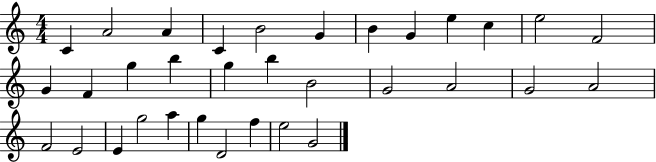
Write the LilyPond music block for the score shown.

{
  \clef treble
  \numericTimeSignature
  \time 4/4
  \key c \major
  c'4 a'2 a'4 | c'4 b'2 g'4 | b'4 g'4 e''4 c''4 | e''2 f'2 | \break g'4 f'4 g''4 b''4 | g''4 b''4 b'2 | g'2 a'2 | g'2 a'2 | \break f'2 e'2 | e'4 g''2 a''4 | g''4 d'2 f''4 | e''2 g'2 | \break \bar "|."
}